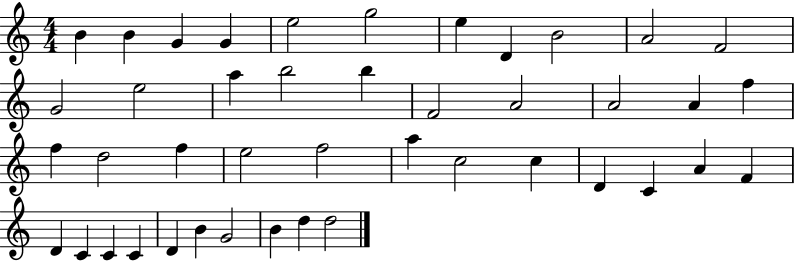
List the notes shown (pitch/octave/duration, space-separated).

B4/q B4/q G4/q G4/q E5/h G5/h E5/q D4/q B4/h A4/h F4/h G4/h E5/h A5/q B5/h B5/q F4/h A4/h A4/h A4/q F5/q F5/q D5/h F5/q E5/h F5/h A5/q C5/h C5/q D4/q C4/q A4/q F4/q D4/q C4/q C4/q C4/q D4/q B4/q G4/h B4/q D5/q D5/h